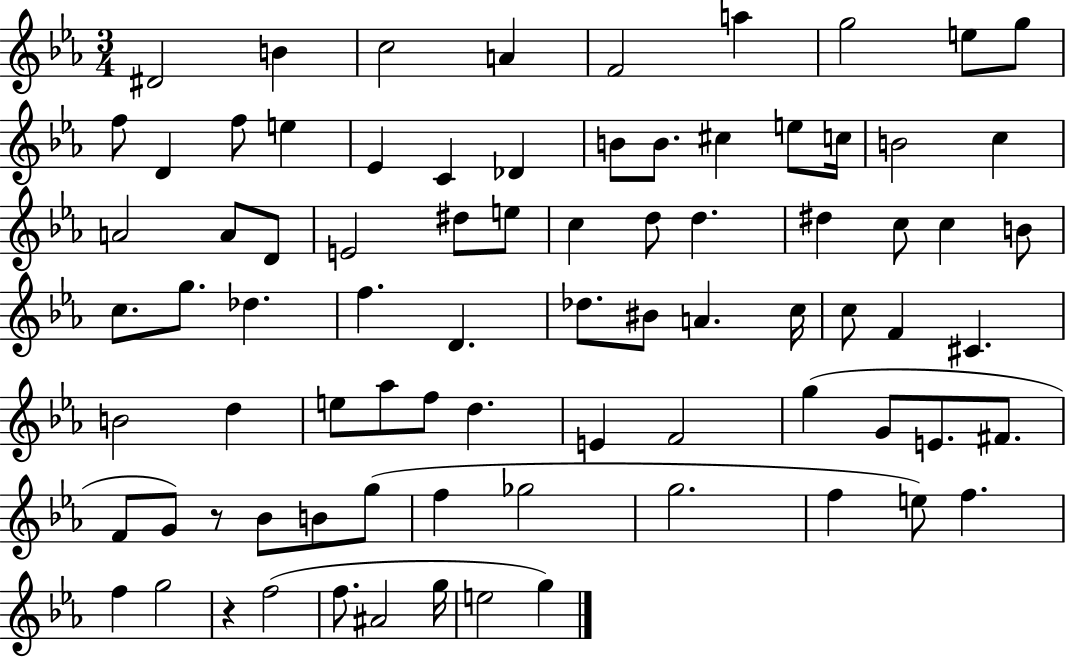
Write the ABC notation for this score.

X:1
T:
M:3/4
L:1/8
K:Eb
^D4 =B2 | c4 =A2 | F4 =a2 | g4 =e g |
f D2 f =e2 | E2 C2 _D2 | =B =B3/2 ^c2 =e =c/2 | =B4 c2 |
=A4 =A D | =E4 ^d =e | c2 d d3 | ^d2 c c2 =B |
c3/2 g3/2 _d3 | f3 D3 | _d3/2 ^B =A3 c/2 | c F2 ^C3 |
=B4 d2 | =e a f d3 | =E2 F4 | (g2 G =E3/2 ^F3/2 |
F G) z B =B (g | f2 _g4 | g6 | f2 =e) f3 |
f2 g4 | z2 (f4 | f3/2 ^A4 g/2 | =e4 g2) |]